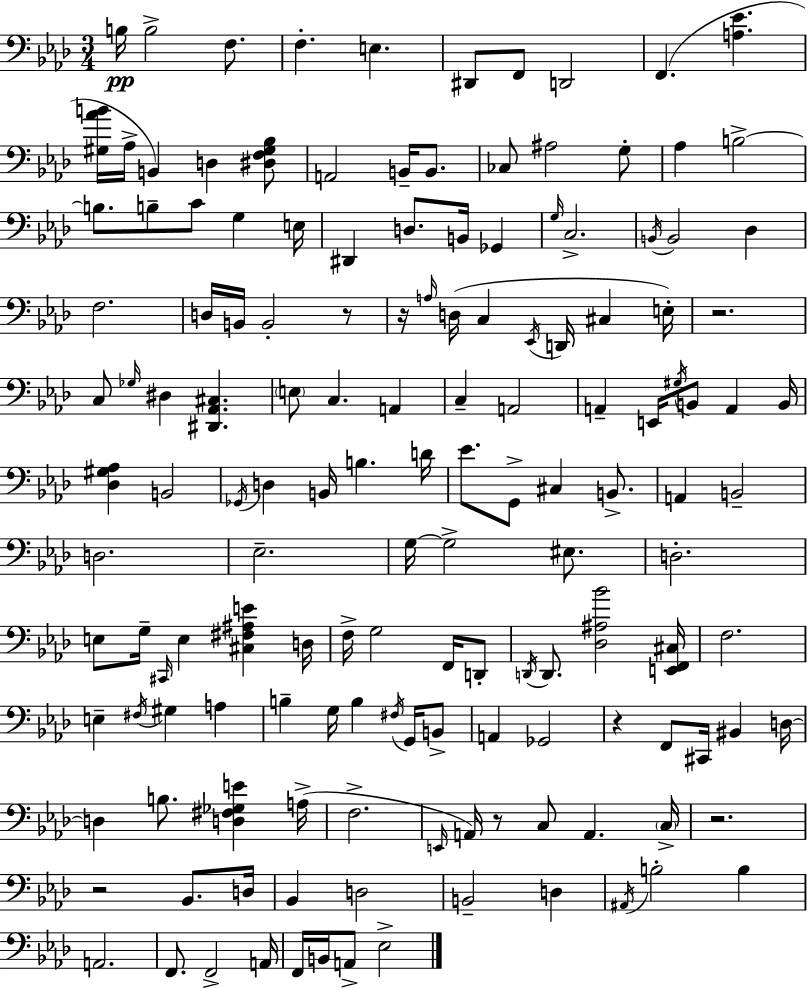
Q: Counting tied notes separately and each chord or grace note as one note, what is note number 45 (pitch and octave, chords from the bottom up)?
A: Eb2